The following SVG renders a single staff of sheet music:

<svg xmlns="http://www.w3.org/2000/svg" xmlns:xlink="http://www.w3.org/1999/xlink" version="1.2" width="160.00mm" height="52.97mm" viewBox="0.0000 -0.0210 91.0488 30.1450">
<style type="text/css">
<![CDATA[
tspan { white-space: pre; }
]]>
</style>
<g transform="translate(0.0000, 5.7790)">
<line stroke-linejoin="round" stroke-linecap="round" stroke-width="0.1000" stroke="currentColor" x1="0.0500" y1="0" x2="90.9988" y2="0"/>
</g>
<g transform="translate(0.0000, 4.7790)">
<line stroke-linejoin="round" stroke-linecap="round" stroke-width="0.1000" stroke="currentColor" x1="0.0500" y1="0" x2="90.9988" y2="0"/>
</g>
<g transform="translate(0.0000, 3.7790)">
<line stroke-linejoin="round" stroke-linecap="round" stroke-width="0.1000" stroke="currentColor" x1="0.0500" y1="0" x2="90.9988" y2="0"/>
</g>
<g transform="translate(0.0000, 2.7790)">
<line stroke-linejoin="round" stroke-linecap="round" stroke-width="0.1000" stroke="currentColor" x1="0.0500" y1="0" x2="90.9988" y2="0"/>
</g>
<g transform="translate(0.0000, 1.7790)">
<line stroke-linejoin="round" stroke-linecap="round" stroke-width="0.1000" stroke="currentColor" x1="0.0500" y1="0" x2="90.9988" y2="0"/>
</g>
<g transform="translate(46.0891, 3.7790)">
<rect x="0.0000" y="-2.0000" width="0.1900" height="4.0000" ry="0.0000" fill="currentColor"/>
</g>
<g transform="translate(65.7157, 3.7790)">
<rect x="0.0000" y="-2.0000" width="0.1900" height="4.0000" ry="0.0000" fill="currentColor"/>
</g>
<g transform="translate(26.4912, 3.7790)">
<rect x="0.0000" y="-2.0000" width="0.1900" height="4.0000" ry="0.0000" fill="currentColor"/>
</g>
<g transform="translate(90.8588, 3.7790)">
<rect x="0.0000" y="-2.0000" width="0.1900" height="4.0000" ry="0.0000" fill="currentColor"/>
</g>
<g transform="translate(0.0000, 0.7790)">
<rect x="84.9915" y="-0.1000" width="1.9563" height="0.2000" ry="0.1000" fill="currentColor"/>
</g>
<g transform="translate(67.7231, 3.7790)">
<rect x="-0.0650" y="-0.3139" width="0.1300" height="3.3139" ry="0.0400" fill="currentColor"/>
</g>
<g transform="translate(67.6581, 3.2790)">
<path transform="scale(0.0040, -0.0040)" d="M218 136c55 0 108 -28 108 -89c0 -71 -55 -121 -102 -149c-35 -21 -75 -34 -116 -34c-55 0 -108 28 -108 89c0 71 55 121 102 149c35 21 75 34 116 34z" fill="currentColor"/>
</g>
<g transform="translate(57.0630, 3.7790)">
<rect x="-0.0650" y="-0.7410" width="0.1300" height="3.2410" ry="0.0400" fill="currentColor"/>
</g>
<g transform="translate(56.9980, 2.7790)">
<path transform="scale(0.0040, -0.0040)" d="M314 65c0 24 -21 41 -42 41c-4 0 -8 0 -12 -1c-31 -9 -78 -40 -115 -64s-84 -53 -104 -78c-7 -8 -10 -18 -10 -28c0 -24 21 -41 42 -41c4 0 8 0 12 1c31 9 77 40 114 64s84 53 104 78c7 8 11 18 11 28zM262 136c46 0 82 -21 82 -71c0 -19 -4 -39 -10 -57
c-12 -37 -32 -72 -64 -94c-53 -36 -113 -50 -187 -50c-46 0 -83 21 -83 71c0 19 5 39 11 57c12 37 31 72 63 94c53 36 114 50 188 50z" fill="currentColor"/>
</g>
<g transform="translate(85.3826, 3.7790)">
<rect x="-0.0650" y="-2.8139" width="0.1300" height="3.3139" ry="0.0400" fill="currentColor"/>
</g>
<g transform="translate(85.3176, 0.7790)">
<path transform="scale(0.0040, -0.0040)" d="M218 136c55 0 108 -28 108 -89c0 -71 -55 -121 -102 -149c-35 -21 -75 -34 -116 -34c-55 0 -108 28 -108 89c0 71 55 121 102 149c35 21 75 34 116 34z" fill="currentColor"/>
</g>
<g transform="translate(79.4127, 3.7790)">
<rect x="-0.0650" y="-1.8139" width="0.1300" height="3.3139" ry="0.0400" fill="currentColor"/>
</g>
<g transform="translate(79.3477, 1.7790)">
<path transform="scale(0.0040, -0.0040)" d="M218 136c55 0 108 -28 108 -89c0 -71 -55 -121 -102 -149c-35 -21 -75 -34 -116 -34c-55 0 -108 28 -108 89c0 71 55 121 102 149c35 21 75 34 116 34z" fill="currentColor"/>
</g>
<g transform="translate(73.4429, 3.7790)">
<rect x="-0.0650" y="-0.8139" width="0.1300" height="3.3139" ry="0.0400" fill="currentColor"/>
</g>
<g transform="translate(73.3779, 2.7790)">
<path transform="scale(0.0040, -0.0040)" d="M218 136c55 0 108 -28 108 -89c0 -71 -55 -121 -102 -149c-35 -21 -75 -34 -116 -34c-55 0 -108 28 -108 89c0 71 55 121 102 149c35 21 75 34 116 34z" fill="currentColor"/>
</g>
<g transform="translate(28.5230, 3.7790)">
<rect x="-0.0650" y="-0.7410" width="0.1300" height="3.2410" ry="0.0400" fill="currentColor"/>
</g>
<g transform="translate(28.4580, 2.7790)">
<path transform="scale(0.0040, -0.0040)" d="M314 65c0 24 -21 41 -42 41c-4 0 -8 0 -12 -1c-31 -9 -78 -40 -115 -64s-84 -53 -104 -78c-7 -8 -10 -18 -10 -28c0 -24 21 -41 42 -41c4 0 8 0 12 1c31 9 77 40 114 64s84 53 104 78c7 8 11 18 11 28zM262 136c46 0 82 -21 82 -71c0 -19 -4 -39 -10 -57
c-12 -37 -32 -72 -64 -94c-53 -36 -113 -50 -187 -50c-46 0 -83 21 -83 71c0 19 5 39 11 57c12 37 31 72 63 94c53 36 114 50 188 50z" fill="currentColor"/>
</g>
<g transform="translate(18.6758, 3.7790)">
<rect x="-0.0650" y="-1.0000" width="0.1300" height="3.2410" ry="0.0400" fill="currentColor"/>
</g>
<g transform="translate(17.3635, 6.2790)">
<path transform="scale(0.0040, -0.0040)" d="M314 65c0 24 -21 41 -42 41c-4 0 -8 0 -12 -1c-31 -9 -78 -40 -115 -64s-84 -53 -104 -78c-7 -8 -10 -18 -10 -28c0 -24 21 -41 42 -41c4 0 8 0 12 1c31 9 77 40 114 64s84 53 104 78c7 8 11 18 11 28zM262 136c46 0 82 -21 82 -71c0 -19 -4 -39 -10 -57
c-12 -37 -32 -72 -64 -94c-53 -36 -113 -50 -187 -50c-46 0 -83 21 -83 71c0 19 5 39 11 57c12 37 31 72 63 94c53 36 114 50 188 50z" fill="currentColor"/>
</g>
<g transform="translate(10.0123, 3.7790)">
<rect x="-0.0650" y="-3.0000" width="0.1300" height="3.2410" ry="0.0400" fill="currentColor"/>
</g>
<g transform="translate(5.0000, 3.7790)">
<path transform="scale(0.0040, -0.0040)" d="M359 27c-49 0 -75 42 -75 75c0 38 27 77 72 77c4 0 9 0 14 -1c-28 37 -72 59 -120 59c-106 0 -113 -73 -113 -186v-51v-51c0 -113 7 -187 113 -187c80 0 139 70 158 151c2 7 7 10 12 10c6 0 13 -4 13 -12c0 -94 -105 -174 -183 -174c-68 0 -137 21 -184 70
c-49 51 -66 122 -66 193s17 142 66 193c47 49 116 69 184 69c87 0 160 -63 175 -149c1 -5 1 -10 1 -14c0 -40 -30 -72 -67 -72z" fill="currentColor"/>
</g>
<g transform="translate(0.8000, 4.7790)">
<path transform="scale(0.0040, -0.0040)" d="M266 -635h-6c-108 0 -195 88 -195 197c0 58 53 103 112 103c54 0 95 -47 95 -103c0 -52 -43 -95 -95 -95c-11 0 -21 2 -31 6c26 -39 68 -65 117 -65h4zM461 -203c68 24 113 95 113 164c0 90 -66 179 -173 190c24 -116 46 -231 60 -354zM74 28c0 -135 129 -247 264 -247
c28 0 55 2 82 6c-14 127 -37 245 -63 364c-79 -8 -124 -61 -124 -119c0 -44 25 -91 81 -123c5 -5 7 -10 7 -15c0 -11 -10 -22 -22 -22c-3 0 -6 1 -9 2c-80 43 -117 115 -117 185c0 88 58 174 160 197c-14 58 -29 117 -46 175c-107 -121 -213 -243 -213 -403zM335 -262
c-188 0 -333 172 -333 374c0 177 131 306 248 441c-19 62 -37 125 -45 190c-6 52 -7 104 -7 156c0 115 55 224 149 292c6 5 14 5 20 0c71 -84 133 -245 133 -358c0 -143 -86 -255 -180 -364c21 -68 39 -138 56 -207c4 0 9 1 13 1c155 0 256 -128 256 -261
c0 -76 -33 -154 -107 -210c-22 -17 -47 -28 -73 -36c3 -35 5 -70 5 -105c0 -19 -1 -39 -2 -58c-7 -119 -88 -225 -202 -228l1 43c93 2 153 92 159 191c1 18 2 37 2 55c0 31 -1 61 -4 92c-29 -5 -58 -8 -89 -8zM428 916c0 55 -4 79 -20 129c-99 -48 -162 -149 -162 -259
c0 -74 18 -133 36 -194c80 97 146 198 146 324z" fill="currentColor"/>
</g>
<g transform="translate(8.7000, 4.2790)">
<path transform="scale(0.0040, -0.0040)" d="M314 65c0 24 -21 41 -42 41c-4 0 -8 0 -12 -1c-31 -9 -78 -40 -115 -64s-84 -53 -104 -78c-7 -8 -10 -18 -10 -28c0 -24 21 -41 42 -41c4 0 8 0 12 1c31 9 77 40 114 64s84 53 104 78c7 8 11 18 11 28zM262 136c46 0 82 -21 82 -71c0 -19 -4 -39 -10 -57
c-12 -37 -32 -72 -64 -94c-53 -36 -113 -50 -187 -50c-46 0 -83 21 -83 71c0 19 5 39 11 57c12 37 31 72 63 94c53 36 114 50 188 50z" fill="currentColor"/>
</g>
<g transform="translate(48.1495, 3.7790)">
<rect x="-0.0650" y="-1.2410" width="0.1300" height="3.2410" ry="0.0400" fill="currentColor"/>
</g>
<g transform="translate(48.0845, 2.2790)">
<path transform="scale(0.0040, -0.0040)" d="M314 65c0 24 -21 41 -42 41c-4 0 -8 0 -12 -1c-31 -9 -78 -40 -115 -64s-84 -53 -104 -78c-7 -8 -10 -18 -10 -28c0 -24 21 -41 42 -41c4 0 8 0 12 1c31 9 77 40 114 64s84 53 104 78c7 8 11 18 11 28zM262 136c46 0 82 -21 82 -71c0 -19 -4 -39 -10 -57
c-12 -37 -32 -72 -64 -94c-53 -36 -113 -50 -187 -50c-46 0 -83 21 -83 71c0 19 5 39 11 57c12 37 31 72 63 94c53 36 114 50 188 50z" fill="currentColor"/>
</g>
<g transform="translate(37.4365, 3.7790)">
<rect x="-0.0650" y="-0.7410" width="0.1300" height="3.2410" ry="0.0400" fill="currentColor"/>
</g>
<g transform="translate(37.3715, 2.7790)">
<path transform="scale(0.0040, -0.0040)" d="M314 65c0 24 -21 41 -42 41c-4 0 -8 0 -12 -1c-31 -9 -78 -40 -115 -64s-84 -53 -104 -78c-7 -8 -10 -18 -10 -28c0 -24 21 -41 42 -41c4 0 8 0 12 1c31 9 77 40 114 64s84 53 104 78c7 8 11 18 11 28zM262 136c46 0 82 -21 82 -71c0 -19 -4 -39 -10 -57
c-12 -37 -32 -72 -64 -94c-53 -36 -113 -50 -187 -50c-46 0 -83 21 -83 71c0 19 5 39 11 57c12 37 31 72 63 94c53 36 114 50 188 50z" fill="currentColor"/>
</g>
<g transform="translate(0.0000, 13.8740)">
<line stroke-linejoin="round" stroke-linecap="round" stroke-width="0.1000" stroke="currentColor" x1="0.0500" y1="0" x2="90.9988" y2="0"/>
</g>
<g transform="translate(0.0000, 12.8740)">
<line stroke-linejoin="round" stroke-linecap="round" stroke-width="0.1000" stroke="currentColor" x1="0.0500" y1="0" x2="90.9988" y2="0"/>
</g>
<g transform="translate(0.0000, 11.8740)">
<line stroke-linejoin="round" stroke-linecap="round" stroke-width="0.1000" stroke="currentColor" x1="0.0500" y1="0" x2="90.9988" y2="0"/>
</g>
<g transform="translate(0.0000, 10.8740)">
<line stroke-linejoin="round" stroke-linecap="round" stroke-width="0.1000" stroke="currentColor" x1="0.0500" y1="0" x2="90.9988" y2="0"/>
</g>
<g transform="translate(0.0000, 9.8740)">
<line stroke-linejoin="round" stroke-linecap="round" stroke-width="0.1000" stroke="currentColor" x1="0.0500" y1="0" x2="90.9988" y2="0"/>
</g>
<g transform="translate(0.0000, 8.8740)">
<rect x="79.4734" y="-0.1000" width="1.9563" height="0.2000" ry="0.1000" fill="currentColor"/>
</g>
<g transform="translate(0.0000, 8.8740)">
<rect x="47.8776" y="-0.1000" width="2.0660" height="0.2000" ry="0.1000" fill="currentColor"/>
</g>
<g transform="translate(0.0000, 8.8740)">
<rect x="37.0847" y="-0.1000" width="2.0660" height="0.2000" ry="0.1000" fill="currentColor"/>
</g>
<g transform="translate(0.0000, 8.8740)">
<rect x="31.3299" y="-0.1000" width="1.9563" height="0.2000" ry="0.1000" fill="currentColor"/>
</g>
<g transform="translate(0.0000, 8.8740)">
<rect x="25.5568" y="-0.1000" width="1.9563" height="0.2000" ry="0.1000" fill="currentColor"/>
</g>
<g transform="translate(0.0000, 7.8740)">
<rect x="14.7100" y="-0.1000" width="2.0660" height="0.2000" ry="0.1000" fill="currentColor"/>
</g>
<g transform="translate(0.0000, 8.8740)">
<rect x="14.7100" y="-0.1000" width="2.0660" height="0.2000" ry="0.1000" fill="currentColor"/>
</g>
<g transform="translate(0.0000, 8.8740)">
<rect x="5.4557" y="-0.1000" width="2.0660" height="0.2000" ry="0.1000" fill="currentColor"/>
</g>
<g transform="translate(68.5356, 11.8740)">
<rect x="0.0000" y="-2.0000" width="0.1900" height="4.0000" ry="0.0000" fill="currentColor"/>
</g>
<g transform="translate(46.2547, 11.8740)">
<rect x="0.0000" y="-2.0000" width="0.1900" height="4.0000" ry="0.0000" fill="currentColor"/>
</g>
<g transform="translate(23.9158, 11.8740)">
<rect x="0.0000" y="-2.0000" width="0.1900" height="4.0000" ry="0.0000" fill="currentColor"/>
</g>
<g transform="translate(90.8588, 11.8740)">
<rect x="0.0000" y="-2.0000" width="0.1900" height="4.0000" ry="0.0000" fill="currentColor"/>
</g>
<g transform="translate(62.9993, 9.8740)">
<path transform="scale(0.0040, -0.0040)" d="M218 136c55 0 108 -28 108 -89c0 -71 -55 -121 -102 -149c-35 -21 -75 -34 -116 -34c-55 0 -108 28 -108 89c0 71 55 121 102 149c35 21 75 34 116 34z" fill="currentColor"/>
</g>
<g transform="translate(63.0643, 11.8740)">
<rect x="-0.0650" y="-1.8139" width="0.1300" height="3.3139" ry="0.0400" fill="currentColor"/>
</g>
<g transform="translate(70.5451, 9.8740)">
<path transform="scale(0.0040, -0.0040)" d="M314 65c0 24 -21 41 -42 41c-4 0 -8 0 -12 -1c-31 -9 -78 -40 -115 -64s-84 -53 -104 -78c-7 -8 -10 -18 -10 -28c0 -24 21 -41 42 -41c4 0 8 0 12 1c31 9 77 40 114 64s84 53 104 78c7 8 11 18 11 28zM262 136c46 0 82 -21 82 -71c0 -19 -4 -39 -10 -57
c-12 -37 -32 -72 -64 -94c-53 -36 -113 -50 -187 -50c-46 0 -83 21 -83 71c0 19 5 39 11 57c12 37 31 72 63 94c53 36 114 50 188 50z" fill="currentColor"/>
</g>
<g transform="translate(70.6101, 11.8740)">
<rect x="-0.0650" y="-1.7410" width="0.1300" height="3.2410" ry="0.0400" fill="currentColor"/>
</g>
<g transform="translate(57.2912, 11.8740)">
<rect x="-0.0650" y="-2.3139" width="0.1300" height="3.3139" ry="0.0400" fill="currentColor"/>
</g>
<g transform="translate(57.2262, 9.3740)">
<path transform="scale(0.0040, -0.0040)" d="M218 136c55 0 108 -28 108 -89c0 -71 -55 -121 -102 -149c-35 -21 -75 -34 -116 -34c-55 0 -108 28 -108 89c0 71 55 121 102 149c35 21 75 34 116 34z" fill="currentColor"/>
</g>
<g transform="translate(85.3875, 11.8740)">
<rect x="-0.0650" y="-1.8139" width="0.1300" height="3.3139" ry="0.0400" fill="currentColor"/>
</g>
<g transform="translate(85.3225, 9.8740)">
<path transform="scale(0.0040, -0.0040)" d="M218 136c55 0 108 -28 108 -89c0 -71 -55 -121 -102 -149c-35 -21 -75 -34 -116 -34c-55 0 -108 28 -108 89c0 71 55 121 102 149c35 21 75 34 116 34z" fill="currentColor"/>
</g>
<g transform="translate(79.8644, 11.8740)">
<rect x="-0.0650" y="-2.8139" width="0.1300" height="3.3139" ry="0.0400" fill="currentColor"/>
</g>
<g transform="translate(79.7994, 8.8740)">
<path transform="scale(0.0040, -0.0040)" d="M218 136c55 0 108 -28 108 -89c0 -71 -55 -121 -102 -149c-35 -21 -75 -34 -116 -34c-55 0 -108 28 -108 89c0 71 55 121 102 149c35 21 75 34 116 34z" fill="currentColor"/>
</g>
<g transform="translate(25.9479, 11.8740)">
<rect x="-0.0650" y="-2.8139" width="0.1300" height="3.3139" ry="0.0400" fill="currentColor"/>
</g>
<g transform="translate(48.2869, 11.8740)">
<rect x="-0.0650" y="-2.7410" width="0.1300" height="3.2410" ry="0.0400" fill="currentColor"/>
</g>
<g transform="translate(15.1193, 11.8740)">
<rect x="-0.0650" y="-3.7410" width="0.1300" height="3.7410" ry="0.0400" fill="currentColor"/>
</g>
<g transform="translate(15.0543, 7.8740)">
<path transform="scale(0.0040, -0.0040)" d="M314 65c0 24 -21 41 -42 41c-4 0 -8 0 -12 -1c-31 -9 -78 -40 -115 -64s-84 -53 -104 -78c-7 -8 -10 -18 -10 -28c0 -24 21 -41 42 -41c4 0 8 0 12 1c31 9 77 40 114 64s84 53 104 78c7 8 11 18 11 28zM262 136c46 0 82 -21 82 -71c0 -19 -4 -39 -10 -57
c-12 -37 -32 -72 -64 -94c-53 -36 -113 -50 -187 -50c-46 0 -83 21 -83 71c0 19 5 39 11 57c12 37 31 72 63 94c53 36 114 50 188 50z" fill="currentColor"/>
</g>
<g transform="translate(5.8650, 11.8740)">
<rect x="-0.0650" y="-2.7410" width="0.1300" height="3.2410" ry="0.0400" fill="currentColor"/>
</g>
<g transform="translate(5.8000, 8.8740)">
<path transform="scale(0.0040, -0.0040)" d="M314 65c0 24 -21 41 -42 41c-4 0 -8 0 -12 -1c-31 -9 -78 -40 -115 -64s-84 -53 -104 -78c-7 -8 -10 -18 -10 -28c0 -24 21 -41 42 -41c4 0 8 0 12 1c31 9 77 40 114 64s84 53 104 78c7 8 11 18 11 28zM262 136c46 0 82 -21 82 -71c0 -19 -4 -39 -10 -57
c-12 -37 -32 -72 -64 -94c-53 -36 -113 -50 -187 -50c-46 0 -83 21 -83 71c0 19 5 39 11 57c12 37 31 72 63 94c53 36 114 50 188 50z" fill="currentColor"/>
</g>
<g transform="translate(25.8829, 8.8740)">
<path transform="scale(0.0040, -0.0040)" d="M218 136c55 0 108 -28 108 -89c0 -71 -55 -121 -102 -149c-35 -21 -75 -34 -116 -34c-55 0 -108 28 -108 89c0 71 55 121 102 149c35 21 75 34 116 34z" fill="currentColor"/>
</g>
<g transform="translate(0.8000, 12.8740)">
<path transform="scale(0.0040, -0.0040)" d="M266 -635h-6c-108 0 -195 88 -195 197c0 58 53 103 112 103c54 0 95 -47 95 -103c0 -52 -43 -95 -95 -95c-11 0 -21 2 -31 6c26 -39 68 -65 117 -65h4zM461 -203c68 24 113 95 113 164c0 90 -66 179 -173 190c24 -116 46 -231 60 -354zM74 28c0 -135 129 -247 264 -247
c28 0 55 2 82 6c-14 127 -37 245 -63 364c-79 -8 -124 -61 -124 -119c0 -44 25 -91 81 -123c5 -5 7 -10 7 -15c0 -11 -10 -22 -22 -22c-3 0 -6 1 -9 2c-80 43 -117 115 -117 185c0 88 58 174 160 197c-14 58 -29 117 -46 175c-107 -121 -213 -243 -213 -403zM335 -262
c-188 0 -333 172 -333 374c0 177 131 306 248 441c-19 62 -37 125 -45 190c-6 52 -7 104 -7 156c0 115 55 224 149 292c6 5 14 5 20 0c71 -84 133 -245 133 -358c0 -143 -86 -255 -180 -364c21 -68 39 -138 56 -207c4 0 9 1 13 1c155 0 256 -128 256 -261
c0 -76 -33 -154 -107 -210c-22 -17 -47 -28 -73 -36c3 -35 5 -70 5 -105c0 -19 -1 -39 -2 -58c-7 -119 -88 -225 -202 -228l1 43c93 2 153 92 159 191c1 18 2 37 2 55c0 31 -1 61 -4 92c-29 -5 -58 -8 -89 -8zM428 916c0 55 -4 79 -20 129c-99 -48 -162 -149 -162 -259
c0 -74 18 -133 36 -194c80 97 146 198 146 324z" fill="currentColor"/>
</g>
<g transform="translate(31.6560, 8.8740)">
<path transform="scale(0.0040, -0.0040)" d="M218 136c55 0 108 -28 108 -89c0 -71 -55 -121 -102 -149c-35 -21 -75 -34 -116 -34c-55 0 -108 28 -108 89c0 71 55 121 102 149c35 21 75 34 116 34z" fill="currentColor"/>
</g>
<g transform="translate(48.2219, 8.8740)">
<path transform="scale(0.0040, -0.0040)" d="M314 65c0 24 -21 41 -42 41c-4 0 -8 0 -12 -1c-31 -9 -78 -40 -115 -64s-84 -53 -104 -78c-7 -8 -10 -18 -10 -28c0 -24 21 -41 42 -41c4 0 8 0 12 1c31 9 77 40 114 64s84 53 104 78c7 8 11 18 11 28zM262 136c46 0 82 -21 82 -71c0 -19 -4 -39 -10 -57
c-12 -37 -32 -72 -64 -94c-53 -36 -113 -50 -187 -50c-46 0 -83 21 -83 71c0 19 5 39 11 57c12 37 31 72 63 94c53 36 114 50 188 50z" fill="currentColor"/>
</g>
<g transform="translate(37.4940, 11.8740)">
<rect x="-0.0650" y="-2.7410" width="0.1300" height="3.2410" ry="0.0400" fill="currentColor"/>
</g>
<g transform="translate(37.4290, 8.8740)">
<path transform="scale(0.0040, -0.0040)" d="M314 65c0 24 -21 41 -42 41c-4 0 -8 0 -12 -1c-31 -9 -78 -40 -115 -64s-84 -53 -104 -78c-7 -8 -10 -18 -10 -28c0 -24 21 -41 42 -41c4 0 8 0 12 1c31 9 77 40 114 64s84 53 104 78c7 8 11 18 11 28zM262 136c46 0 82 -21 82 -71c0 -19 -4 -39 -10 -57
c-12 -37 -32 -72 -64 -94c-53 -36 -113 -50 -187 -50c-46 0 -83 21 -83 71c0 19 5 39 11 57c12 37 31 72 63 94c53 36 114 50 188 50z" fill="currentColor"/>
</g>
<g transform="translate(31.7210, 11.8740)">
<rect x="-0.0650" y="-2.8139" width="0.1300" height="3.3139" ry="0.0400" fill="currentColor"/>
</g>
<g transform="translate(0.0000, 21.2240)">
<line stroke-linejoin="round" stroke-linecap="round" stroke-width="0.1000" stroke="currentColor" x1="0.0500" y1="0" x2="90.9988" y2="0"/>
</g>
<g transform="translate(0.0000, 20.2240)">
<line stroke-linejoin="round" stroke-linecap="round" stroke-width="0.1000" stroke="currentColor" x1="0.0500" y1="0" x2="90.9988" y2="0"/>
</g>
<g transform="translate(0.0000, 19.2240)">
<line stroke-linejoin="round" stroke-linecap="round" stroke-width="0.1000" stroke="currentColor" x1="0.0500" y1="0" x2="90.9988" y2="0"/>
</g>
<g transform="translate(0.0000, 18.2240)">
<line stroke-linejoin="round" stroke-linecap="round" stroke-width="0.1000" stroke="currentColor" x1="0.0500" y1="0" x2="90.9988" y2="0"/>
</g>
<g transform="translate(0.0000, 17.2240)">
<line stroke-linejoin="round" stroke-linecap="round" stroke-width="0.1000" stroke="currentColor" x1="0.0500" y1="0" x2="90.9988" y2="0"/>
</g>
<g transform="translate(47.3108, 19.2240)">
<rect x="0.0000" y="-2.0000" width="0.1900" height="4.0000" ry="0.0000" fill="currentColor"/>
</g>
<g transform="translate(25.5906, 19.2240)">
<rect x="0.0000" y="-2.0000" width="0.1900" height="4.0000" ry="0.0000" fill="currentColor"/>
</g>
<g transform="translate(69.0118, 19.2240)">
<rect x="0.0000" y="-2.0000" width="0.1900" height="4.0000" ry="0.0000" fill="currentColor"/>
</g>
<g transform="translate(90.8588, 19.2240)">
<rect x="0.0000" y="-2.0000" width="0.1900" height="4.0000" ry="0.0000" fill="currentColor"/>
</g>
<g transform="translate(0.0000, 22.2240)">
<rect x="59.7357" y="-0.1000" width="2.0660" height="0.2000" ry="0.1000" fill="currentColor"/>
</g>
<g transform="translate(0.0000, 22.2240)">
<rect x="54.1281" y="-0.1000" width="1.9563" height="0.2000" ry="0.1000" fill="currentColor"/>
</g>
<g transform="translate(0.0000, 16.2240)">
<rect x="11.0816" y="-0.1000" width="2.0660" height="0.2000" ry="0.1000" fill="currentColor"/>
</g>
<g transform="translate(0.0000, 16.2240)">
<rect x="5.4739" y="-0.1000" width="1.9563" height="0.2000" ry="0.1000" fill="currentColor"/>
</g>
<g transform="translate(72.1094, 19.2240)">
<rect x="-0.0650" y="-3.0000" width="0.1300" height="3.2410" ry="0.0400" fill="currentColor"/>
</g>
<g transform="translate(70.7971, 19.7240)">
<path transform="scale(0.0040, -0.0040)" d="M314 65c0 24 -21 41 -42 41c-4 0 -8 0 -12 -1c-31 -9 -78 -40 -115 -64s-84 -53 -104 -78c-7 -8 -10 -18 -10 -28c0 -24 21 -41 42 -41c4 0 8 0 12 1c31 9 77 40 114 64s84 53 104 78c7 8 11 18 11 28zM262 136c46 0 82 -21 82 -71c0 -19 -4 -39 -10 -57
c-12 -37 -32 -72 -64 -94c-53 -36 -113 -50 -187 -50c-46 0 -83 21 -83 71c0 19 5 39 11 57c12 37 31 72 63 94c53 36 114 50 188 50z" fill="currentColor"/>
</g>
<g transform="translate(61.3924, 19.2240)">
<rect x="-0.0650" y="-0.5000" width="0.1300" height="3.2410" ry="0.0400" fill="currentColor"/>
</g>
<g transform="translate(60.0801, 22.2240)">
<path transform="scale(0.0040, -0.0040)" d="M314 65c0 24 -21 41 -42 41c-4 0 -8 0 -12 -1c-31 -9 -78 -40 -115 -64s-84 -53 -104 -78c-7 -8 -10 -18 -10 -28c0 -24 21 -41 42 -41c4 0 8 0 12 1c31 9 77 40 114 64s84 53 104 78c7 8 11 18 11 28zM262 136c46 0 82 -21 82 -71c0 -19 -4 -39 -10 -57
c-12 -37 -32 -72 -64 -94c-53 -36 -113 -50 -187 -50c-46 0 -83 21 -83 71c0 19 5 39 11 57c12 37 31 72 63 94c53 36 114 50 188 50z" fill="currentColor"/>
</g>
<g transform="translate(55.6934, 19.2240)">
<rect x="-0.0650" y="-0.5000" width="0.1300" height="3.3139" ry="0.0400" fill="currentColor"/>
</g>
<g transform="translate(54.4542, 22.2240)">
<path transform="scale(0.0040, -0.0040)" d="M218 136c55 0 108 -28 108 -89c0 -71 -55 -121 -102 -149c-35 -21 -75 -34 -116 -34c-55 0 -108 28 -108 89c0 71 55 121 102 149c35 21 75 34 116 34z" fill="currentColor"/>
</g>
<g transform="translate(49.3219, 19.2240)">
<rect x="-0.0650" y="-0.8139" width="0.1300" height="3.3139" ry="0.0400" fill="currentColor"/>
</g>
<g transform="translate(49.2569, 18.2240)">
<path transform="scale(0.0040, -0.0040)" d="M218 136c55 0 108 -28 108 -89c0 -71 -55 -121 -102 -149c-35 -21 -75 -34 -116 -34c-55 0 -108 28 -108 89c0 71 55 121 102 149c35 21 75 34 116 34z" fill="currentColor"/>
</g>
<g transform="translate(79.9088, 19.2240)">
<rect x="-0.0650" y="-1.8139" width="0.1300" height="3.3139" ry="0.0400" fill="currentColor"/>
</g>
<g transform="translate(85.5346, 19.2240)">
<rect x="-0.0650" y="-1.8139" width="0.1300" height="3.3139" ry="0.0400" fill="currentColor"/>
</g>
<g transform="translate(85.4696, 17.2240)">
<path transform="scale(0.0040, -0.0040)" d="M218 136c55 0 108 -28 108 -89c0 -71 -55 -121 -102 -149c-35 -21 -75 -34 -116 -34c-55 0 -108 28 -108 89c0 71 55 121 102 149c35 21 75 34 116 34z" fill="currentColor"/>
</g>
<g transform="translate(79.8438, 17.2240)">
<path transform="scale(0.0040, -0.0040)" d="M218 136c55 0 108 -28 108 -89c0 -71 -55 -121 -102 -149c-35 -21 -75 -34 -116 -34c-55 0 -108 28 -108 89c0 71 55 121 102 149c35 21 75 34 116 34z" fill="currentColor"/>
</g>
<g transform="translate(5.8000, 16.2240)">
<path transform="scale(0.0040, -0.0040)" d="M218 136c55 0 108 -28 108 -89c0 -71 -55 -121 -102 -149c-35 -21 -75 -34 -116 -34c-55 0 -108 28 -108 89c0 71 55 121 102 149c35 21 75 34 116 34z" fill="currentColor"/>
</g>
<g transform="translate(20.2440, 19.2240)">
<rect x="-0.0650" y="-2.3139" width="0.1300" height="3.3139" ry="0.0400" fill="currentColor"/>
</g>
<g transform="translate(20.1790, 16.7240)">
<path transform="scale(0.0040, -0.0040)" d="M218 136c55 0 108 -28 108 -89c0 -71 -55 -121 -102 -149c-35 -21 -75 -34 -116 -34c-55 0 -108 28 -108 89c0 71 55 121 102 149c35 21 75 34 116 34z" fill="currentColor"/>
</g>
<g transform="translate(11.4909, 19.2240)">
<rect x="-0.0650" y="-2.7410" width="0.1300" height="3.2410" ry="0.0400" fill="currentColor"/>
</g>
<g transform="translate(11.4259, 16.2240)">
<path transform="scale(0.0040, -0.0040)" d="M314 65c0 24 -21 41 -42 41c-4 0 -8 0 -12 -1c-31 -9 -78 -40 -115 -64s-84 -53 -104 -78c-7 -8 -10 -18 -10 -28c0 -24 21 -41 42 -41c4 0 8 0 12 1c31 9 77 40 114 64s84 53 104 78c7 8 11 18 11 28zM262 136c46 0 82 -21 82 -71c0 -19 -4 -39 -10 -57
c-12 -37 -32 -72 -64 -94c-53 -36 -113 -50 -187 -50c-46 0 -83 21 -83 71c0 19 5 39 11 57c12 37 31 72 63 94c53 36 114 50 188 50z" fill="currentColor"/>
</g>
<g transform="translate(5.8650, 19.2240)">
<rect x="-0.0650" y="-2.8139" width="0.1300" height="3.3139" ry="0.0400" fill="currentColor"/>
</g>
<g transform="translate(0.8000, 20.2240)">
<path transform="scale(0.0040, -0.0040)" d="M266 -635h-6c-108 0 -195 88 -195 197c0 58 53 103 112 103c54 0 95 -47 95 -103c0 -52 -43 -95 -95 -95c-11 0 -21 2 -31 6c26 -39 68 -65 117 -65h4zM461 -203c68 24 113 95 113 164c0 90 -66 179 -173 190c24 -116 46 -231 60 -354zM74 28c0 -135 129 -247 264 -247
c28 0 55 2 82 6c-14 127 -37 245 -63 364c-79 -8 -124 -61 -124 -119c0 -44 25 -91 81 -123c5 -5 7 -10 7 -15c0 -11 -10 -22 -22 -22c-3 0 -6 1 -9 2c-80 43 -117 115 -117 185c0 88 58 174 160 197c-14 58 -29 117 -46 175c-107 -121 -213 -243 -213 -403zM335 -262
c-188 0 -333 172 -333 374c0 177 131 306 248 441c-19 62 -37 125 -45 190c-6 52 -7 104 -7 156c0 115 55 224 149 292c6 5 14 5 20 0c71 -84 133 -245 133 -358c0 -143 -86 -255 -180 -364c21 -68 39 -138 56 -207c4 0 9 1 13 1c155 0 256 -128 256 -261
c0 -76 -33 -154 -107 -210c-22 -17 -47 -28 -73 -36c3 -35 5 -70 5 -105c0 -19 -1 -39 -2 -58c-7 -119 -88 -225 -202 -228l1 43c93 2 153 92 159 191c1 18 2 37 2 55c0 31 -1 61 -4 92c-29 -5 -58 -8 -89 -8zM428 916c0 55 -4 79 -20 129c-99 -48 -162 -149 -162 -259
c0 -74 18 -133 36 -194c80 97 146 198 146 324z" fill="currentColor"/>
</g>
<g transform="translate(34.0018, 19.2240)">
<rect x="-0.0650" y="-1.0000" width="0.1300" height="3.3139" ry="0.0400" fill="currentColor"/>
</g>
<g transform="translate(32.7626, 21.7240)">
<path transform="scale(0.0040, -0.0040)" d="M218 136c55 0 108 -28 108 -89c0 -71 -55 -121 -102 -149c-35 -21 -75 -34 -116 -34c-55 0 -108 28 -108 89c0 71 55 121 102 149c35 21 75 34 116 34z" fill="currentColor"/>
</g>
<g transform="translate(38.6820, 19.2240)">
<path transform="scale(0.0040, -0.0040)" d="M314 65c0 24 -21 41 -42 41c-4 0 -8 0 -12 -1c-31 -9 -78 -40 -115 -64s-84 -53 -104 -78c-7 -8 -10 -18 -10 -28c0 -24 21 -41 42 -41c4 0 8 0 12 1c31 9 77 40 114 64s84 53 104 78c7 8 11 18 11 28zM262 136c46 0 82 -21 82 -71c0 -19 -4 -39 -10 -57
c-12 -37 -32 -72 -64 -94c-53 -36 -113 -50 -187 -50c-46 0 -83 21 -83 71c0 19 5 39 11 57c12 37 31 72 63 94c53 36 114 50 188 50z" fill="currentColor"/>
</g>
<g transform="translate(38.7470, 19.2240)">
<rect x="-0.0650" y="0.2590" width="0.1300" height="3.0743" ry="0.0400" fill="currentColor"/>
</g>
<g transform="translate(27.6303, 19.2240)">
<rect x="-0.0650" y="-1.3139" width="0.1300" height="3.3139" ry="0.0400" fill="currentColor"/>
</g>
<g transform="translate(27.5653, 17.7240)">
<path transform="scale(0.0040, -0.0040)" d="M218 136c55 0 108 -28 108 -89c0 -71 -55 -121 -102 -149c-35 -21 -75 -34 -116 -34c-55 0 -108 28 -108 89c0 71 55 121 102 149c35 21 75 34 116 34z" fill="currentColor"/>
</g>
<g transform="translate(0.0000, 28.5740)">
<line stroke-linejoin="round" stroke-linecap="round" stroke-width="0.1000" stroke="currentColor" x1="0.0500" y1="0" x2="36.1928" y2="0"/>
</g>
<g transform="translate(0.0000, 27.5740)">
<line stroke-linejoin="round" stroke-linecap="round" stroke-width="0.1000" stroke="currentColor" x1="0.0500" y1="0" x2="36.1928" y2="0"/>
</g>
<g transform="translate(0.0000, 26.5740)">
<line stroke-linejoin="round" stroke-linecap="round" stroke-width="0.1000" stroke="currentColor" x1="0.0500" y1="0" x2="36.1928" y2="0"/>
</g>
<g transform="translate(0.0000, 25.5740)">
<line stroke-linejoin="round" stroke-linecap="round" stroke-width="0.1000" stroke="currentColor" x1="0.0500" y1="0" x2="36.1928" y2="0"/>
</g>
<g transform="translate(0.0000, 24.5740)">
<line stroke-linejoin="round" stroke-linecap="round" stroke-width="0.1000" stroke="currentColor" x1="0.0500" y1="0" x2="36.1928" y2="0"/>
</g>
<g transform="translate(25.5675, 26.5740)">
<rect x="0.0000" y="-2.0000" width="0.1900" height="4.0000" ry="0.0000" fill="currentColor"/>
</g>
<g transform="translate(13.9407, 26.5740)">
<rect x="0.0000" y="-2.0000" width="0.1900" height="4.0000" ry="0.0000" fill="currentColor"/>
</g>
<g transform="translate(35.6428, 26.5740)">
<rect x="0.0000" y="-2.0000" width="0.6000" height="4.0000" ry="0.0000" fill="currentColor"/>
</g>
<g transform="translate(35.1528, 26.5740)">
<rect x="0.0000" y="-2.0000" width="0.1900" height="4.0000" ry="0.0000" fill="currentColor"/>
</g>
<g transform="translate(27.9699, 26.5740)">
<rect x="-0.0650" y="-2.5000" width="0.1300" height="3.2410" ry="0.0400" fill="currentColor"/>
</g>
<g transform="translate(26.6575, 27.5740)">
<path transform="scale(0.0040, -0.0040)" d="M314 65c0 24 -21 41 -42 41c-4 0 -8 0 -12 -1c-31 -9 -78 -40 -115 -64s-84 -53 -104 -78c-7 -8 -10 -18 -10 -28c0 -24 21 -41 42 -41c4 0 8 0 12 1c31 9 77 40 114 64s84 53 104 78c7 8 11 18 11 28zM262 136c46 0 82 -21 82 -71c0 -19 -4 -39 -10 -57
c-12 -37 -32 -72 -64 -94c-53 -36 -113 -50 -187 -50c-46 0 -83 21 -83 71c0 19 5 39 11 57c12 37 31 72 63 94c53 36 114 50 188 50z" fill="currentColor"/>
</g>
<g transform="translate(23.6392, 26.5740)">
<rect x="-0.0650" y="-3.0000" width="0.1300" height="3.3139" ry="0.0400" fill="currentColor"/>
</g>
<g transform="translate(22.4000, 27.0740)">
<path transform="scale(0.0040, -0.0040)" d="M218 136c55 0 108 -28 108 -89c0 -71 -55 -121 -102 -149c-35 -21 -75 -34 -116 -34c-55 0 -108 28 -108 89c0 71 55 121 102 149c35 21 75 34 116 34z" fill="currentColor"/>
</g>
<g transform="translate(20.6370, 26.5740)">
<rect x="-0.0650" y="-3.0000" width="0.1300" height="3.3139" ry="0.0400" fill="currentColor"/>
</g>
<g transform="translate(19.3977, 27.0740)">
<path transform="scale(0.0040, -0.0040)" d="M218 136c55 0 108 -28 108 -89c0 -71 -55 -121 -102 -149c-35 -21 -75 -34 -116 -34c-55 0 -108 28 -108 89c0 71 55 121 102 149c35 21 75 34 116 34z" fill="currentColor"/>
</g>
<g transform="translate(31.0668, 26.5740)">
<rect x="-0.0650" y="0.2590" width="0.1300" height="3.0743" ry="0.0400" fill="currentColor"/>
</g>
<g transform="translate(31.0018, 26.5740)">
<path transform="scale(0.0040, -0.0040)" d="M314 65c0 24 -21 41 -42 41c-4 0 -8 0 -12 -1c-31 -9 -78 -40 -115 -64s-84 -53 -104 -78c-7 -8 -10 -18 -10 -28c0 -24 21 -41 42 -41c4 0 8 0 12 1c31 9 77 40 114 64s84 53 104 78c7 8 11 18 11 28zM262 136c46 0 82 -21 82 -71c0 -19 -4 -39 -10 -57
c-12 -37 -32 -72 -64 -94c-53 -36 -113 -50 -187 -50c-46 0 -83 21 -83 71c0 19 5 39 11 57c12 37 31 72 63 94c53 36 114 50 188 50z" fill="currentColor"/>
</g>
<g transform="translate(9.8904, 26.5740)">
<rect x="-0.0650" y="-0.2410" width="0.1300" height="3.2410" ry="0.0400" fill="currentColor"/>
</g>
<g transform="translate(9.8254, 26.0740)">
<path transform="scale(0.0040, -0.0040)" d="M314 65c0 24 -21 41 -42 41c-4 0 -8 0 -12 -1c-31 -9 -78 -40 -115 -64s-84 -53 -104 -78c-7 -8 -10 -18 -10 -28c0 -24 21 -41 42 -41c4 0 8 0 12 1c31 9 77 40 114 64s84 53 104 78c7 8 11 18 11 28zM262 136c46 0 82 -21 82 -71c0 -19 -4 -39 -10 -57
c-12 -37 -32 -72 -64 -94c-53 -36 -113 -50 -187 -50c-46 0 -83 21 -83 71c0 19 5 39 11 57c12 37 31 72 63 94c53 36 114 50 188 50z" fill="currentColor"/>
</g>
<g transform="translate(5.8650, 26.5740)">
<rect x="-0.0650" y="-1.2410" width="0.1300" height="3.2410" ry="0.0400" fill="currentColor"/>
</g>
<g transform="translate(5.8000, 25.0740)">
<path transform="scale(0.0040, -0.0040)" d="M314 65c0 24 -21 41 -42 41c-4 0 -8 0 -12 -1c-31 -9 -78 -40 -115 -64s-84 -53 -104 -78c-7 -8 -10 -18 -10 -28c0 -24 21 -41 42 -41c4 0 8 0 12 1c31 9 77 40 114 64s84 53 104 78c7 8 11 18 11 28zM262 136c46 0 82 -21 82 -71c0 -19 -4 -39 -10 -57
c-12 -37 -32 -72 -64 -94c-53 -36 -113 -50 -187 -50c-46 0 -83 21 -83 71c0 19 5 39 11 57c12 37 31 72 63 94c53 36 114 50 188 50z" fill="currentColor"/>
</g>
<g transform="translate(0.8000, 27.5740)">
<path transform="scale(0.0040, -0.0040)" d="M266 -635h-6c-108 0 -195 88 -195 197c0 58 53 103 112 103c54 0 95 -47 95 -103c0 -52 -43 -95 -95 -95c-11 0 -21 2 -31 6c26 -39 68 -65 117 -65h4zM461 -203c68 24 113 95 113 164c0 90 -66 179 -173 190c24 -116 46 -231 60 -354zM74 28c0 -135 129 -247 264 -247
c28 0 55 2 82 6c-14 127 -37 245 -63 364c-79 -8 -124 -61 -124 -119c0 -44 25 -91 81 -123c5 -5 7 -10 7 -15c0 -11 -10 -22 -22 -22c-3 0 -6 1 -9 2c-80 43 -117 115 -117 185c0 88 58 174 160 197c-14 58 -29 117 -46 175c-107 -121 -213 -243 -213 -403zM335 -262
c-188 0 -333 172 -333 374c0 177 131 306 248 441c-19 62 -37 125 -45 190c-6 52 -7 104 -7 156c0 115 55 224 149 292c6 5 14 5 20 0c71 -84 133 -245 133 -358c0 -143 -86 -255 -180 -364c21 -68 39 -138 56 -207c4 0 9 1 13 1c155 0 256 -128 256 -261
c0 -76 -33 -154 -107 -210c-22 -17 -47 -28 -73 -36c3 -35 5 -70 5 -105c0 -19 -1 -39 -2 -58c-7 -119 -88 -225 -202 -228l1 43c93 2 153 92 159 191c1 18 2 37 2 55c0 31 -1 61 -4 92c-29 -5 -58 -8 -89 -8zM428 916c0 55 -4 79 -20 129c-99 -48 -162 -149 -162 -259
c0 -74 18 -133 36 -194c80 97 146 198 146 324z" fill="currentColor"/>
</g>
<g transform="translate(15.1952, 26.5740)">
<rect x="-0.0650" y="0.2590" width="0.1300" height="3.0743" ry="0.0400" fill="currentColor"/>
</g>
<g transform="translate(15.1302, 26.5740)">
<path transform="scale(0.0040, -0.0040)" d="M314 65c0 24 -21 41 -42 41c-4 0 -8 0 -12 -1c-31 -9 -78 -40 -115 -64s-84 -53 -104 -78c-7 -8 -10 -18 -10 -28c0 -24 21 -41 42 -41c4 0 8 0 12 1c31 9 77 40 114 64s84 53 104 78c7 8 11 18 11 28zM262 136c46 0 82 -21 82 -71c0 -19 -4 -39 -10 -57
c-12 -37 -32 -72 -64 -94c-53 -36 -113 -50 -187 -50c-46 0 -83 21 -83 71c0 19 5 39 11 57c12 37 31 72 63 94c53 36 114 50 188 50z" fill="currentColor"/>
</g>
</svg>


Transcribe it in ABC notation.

X:1
T:
M:C
L:1/8
K:C
A4 D4 | d4 d4 | e4 d4 | c2 d2 f2 a2 |
a4 c'4 | a2 a2 a4 | a4 g2 f2 | f4 a2 f2 |
a2 a4 g2 | e2 D2 B4 | d2 C2 C4 | A4 f2 f2 |
e4 c4 | B4 A2 A2 | G4 B4 |]